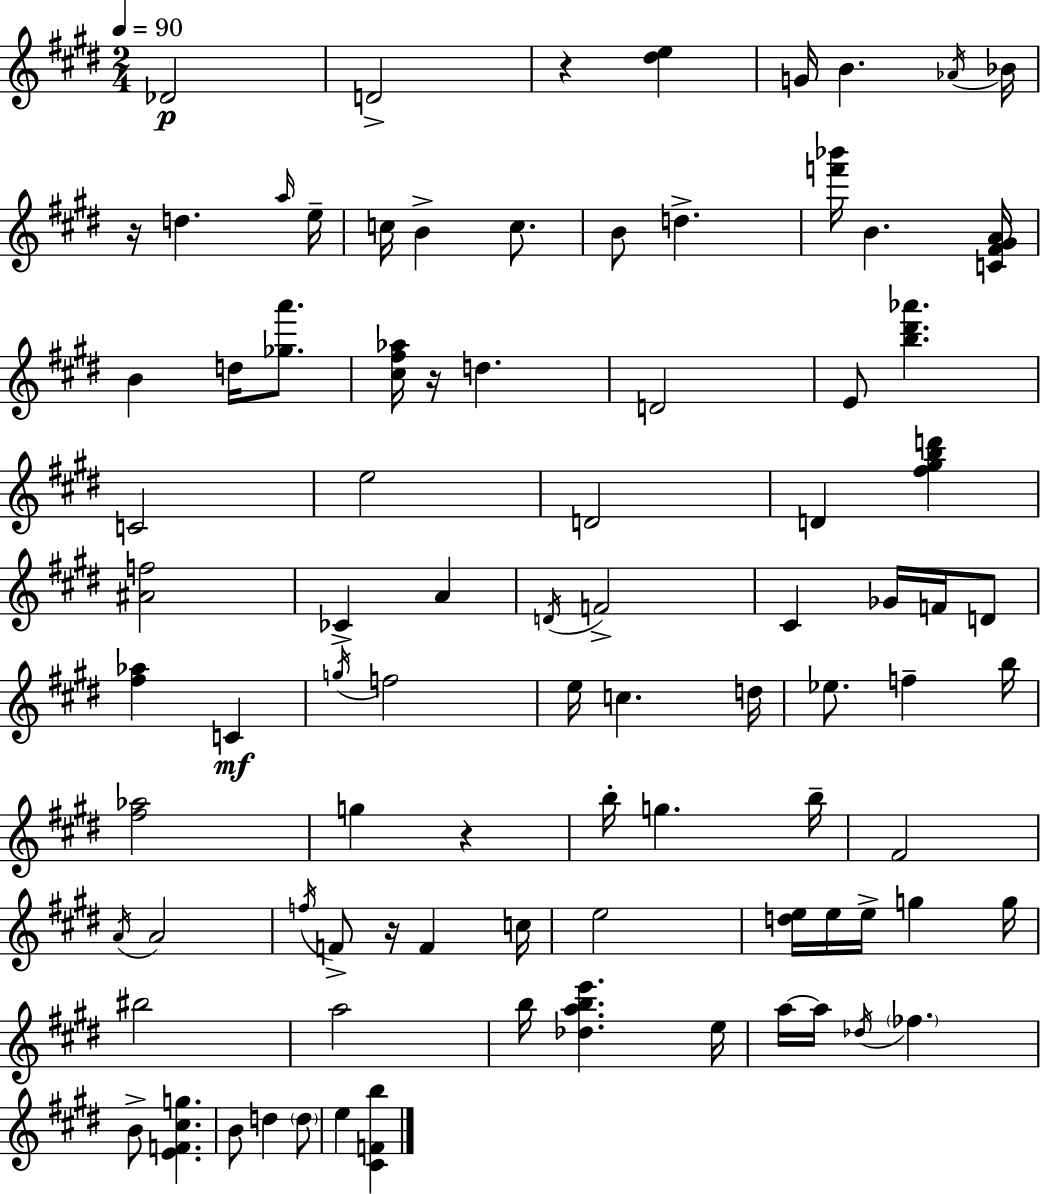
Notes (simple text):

Db4/h D4/h R/q [D#5,E5]/q G4/s B4/q. {Ab4/s} Bb4/s R/s D5/q. {A5/s} E5/s C5/s B4/q C5/e. B4/e D5/q. [F6,Bb6]/s B4/q. [C4,F#4,G#4,A4]/s B4/q D5/s [Gb5,A6]/e. [C#5,F#5,Ab5]/s R/s D5/q. D4/h E4/e [B5,D#6,Ab6]/q. C4/h E5/h D4/h D4/q [F#5,G#5,B5,D6]/q [A#4,F5]/h Cb4/q A4/q {D4/s} F4/h C#4/q Gb4/s F4/s D4/e [F#5,Ab5]/q C4/q {G5/s} F5/h E5/s C5/q. D5/s Eb5/e. F5/q B5/s [F#5,Ab5]/h G5/q R/q B5/s G5/q. B5/s F#4/h {A4/s} A4/h {F5/s} F4/e R/s F4/q C5/s E5/h [D5,E5]/s E5/s E5/s G5/q G5/s B#5/h A5/h B5/s [Db5,A5,B5,E6]/q. E5/s A5/s A5/s {Db5/s} Fb5/q. B4/e [E4,F4,C#5,G5]/q. B4/e D5/q D5/e E5/q [C#4,F4,B5]/q